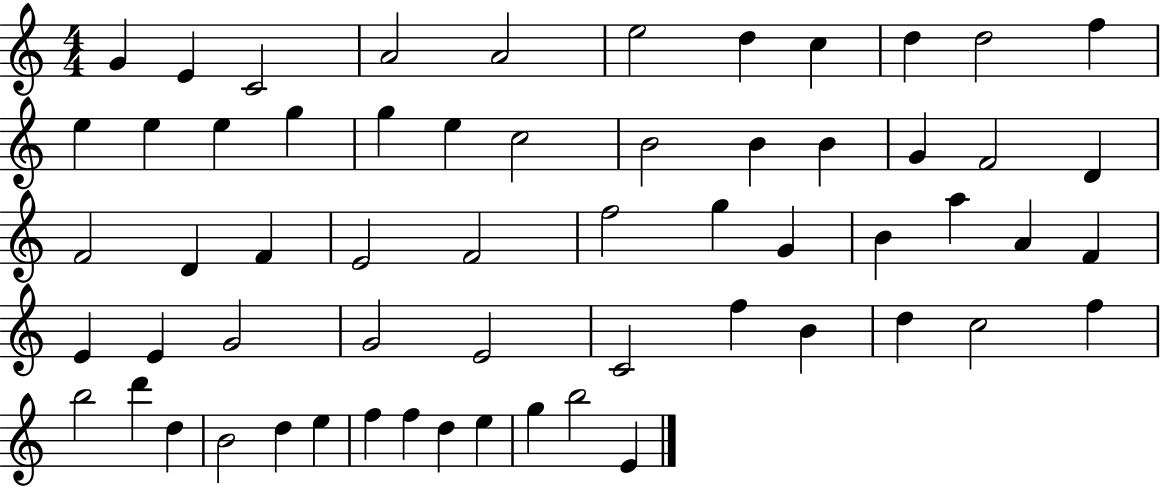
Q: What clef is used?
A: treble